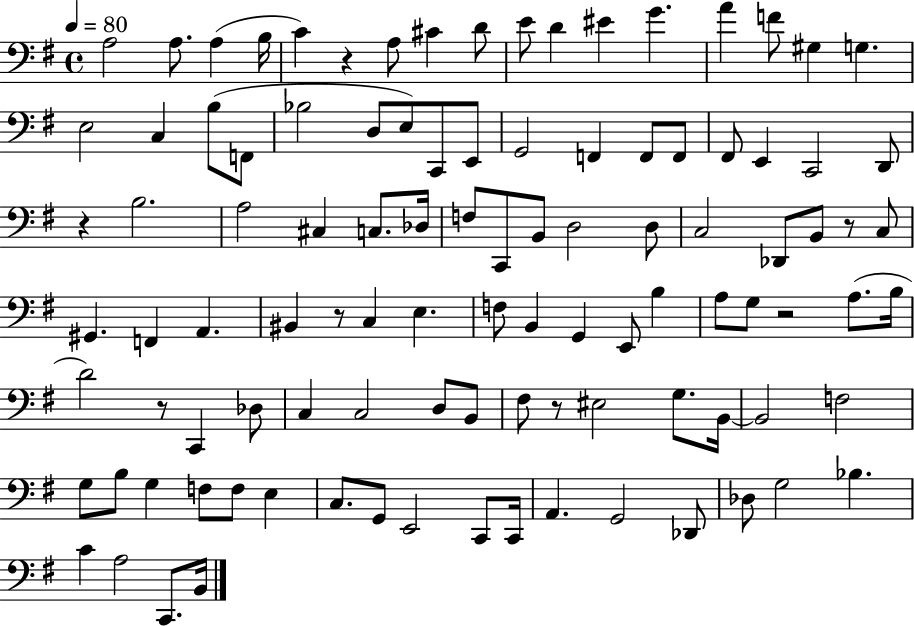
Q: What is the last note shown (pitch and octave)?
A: B2